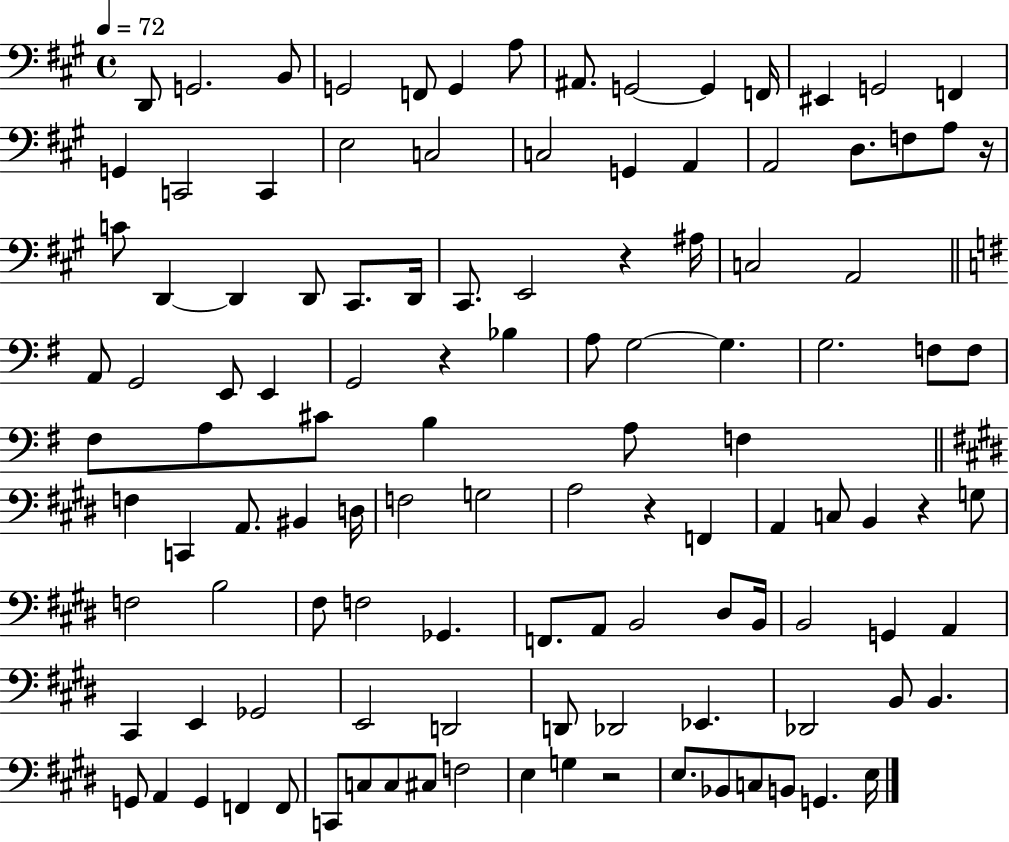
{
  \clef bass
  \time 4/4
  \defaultTimeSignature
  \key a \major
  \tempo 4 = 72
  d,8 g,2. b,8 | g,2 f,8 g,4 a8 | ais,8. g,2~ g,4 f,16 | eis,4 g,2 f,4 | \break g,4 c,2 c,4 | e2 c2 | c2 g,4 a,4 | a,2 d8. f8 a8 r16 | \break c'8 d,4~ d,4 d,8 cis,8. d,16 | cis,8. e,2 r4 ais16 | c2 a,2 | \bar "||" \break \key e \minor a,8 g,2 e,8 e,4 | g,2 r4 bes4 | a8 g2~ g4. | g2. f8 f8 | \break fis8 a8 cis'8 b4 a8 f4 | \bar "||" \break \key e \major f4 c,4 a,8. bis,4 d16 | f2 g2 | a2 r4 f,4 | a,4 c8 b,4 r4 g8 | \break f2 b2 | fis8 f2 ges,4. | f,8. a,8 b,2 dis8 b,16 | b,2 g,4 a,4 | \break cis,4 e,4 ges,2 | e,2 d,2 | d,8 des,2 ees,4. | des,2 b,8 b,4. | \break g,8 a,4 g,4 f,4 f,8 | c,8 c8 c8 cis8 f2 | e4 g4 r2 | e8. bes,8 c8 b,8 g,4. e16 | \break \bar "|."
}